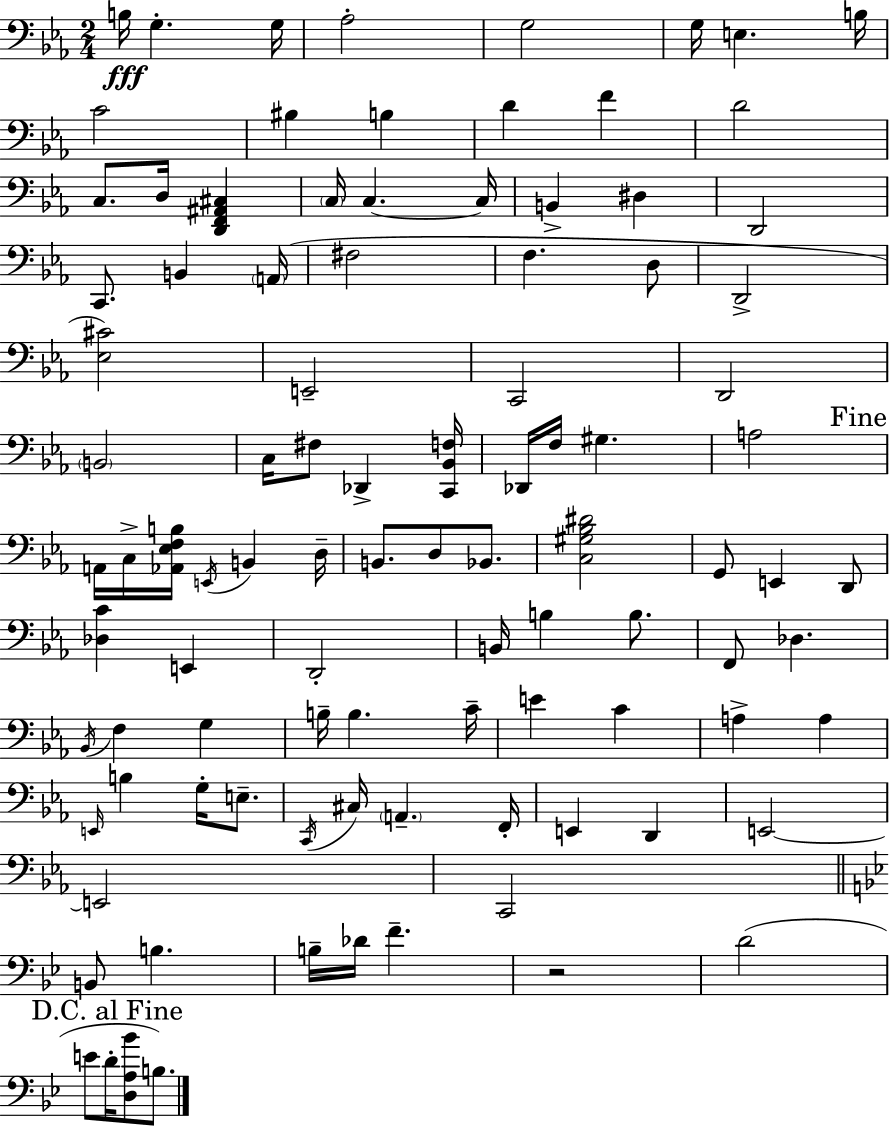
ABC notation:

X:1
T:
M:2/4
L:1/8
K:Cm clef=bass
!fff!=B,/2 .G,3 G,/2 | .A,4 | G,4 | G,/2 =E,3 =B,/2 |
C4 | ^B,2 =B,2 | D2 F2 | D4 |
C,3/2 D,/2 [D,,F,,^A,,^C,]2 | C,/2 C,3- C,/2 | !accent!=B,,2 ^D,2 | D,,4 |
C,,3/2 =B,,2 (=A,,/2 | ^F,4 | F,3 D, | !accent!D,,4 |
[E,^C]4) | !tenuto!=E,,4 | C,,4 | D,,4 |
=B,,4 | C,/2 ^F, !accent!_D,,2 [C,,B,,=F,]/2 | _D,,/2 F,/2 ^G,3 | =A,4 "^Fine"|
=A,,/2 !accent!C,/2 [_A,,E,F,=B,]/2 {/=E,,/2} =B,,2 !tenuto!D,/2 | =B,,3/2 D, _B,,3/2 | [C,^G,B,^D]4 | G,, =E,,2 D,, |
[_D,C]2 =E,,2 | .D,,4 | =B,,/2 =B,2 =B,3/2 | F,, _D,3 |
{/B,,/2} F,2 G,2 | !tenuto!=B,/2 =B,3 !tenuto!C/2 | =E2 C2 | !accent!=A,2 =A,2 |
{=E,,/2} =B,2 .G,/2 !tenuto!=E,3/2 | {/C,,/2} ^C,/2 !tenuto!=A,,3 .F,,/2 | =E,,2 D,,2 | =E,,4- |
=E,,4 | C,,4 ||
K:Gm clef=bass
=B,, =B,3 | !tenuto!=B,/2 _D/2 !tenuto!F3 | z4 | (D4 |
=E .D/2 [D,A,B] =B,3/2) "^D.C. al Fine"|]